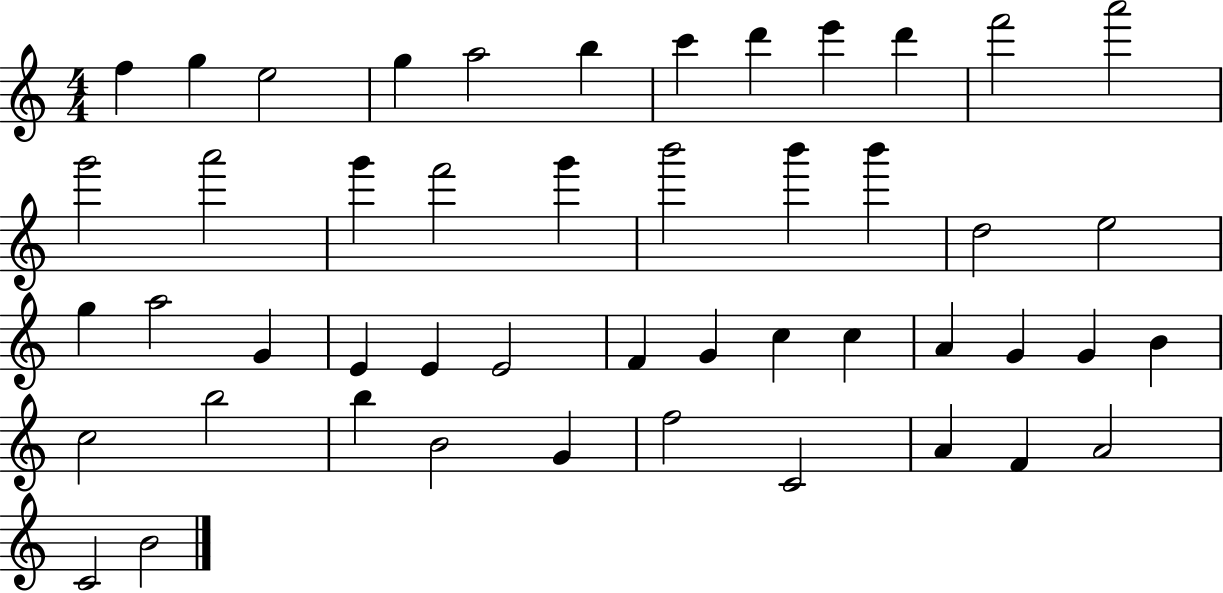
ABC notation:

X:1
T:
M:4/4
L:1/8
K:C
f2 g2 e4 | g2 a4 b2 | c'2 d'2 e'2 d'2 | f'4 a'4 |
g'4 a'4 | g'2 f'4 g'2 | b'4 b'2 b'2 | d4 e4 |
g2 a4 G2 | E2 E2 E4 | F2 G2 c2 c2 | A2 G2 G2 B2 |
c4 b4 | b2 B4 G2 | f4 C4 | A2 F2 A4 |
C4 B4 |]